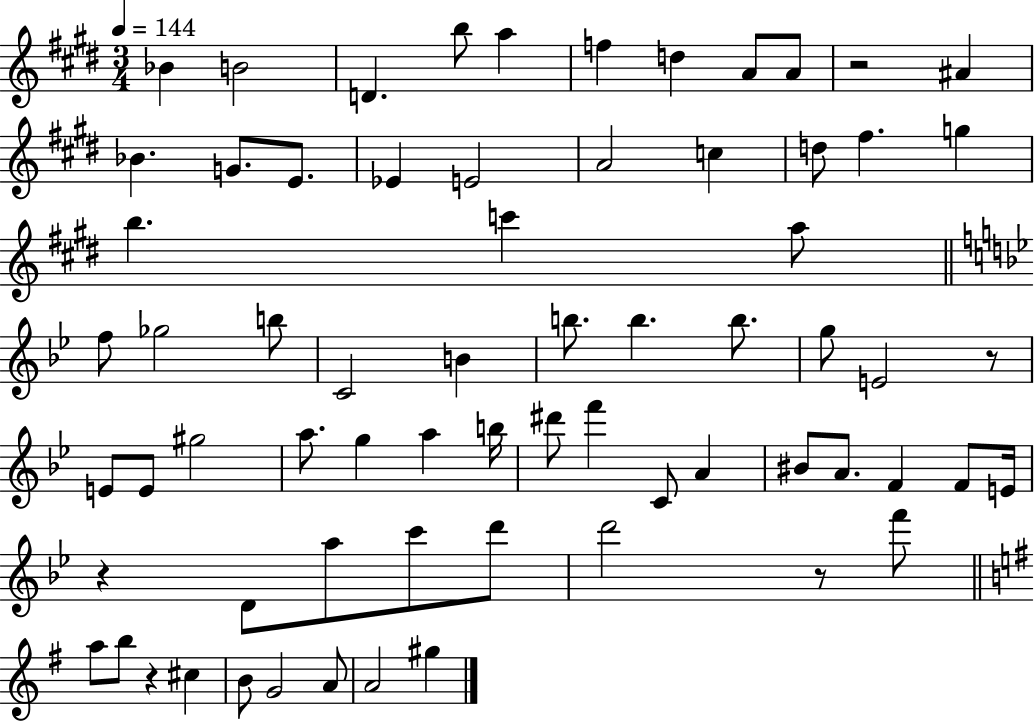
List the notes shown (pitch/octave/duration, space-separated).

Bb4/q B4/h D4/q. B5/e A5/q F5/q D5/q A4/e A4/e R/h A#4/q Bb4/q. G4/e. E4/e. Eb4/q E4/h A4/h C5/q D5/e F#5/q. G5/q B5/q. C6/q A5/e F5/e Gb5/h B5/e C4/h B4/q B5/e. B5/q. B5/e. G5/e E4/h R/e E4/e E4/e G#5/h A5/e. G5/q A5/q B5/s D#6/e F6/q C4/e A4/q B#4/e A4/e. F4/q F4/e E4/s R/q D4/e A5/e C6/e D6/e D6/h R/e F6/e A5/e B5/e R/q C#5/q B4/e G4/h A4/e A4/h G#5/q